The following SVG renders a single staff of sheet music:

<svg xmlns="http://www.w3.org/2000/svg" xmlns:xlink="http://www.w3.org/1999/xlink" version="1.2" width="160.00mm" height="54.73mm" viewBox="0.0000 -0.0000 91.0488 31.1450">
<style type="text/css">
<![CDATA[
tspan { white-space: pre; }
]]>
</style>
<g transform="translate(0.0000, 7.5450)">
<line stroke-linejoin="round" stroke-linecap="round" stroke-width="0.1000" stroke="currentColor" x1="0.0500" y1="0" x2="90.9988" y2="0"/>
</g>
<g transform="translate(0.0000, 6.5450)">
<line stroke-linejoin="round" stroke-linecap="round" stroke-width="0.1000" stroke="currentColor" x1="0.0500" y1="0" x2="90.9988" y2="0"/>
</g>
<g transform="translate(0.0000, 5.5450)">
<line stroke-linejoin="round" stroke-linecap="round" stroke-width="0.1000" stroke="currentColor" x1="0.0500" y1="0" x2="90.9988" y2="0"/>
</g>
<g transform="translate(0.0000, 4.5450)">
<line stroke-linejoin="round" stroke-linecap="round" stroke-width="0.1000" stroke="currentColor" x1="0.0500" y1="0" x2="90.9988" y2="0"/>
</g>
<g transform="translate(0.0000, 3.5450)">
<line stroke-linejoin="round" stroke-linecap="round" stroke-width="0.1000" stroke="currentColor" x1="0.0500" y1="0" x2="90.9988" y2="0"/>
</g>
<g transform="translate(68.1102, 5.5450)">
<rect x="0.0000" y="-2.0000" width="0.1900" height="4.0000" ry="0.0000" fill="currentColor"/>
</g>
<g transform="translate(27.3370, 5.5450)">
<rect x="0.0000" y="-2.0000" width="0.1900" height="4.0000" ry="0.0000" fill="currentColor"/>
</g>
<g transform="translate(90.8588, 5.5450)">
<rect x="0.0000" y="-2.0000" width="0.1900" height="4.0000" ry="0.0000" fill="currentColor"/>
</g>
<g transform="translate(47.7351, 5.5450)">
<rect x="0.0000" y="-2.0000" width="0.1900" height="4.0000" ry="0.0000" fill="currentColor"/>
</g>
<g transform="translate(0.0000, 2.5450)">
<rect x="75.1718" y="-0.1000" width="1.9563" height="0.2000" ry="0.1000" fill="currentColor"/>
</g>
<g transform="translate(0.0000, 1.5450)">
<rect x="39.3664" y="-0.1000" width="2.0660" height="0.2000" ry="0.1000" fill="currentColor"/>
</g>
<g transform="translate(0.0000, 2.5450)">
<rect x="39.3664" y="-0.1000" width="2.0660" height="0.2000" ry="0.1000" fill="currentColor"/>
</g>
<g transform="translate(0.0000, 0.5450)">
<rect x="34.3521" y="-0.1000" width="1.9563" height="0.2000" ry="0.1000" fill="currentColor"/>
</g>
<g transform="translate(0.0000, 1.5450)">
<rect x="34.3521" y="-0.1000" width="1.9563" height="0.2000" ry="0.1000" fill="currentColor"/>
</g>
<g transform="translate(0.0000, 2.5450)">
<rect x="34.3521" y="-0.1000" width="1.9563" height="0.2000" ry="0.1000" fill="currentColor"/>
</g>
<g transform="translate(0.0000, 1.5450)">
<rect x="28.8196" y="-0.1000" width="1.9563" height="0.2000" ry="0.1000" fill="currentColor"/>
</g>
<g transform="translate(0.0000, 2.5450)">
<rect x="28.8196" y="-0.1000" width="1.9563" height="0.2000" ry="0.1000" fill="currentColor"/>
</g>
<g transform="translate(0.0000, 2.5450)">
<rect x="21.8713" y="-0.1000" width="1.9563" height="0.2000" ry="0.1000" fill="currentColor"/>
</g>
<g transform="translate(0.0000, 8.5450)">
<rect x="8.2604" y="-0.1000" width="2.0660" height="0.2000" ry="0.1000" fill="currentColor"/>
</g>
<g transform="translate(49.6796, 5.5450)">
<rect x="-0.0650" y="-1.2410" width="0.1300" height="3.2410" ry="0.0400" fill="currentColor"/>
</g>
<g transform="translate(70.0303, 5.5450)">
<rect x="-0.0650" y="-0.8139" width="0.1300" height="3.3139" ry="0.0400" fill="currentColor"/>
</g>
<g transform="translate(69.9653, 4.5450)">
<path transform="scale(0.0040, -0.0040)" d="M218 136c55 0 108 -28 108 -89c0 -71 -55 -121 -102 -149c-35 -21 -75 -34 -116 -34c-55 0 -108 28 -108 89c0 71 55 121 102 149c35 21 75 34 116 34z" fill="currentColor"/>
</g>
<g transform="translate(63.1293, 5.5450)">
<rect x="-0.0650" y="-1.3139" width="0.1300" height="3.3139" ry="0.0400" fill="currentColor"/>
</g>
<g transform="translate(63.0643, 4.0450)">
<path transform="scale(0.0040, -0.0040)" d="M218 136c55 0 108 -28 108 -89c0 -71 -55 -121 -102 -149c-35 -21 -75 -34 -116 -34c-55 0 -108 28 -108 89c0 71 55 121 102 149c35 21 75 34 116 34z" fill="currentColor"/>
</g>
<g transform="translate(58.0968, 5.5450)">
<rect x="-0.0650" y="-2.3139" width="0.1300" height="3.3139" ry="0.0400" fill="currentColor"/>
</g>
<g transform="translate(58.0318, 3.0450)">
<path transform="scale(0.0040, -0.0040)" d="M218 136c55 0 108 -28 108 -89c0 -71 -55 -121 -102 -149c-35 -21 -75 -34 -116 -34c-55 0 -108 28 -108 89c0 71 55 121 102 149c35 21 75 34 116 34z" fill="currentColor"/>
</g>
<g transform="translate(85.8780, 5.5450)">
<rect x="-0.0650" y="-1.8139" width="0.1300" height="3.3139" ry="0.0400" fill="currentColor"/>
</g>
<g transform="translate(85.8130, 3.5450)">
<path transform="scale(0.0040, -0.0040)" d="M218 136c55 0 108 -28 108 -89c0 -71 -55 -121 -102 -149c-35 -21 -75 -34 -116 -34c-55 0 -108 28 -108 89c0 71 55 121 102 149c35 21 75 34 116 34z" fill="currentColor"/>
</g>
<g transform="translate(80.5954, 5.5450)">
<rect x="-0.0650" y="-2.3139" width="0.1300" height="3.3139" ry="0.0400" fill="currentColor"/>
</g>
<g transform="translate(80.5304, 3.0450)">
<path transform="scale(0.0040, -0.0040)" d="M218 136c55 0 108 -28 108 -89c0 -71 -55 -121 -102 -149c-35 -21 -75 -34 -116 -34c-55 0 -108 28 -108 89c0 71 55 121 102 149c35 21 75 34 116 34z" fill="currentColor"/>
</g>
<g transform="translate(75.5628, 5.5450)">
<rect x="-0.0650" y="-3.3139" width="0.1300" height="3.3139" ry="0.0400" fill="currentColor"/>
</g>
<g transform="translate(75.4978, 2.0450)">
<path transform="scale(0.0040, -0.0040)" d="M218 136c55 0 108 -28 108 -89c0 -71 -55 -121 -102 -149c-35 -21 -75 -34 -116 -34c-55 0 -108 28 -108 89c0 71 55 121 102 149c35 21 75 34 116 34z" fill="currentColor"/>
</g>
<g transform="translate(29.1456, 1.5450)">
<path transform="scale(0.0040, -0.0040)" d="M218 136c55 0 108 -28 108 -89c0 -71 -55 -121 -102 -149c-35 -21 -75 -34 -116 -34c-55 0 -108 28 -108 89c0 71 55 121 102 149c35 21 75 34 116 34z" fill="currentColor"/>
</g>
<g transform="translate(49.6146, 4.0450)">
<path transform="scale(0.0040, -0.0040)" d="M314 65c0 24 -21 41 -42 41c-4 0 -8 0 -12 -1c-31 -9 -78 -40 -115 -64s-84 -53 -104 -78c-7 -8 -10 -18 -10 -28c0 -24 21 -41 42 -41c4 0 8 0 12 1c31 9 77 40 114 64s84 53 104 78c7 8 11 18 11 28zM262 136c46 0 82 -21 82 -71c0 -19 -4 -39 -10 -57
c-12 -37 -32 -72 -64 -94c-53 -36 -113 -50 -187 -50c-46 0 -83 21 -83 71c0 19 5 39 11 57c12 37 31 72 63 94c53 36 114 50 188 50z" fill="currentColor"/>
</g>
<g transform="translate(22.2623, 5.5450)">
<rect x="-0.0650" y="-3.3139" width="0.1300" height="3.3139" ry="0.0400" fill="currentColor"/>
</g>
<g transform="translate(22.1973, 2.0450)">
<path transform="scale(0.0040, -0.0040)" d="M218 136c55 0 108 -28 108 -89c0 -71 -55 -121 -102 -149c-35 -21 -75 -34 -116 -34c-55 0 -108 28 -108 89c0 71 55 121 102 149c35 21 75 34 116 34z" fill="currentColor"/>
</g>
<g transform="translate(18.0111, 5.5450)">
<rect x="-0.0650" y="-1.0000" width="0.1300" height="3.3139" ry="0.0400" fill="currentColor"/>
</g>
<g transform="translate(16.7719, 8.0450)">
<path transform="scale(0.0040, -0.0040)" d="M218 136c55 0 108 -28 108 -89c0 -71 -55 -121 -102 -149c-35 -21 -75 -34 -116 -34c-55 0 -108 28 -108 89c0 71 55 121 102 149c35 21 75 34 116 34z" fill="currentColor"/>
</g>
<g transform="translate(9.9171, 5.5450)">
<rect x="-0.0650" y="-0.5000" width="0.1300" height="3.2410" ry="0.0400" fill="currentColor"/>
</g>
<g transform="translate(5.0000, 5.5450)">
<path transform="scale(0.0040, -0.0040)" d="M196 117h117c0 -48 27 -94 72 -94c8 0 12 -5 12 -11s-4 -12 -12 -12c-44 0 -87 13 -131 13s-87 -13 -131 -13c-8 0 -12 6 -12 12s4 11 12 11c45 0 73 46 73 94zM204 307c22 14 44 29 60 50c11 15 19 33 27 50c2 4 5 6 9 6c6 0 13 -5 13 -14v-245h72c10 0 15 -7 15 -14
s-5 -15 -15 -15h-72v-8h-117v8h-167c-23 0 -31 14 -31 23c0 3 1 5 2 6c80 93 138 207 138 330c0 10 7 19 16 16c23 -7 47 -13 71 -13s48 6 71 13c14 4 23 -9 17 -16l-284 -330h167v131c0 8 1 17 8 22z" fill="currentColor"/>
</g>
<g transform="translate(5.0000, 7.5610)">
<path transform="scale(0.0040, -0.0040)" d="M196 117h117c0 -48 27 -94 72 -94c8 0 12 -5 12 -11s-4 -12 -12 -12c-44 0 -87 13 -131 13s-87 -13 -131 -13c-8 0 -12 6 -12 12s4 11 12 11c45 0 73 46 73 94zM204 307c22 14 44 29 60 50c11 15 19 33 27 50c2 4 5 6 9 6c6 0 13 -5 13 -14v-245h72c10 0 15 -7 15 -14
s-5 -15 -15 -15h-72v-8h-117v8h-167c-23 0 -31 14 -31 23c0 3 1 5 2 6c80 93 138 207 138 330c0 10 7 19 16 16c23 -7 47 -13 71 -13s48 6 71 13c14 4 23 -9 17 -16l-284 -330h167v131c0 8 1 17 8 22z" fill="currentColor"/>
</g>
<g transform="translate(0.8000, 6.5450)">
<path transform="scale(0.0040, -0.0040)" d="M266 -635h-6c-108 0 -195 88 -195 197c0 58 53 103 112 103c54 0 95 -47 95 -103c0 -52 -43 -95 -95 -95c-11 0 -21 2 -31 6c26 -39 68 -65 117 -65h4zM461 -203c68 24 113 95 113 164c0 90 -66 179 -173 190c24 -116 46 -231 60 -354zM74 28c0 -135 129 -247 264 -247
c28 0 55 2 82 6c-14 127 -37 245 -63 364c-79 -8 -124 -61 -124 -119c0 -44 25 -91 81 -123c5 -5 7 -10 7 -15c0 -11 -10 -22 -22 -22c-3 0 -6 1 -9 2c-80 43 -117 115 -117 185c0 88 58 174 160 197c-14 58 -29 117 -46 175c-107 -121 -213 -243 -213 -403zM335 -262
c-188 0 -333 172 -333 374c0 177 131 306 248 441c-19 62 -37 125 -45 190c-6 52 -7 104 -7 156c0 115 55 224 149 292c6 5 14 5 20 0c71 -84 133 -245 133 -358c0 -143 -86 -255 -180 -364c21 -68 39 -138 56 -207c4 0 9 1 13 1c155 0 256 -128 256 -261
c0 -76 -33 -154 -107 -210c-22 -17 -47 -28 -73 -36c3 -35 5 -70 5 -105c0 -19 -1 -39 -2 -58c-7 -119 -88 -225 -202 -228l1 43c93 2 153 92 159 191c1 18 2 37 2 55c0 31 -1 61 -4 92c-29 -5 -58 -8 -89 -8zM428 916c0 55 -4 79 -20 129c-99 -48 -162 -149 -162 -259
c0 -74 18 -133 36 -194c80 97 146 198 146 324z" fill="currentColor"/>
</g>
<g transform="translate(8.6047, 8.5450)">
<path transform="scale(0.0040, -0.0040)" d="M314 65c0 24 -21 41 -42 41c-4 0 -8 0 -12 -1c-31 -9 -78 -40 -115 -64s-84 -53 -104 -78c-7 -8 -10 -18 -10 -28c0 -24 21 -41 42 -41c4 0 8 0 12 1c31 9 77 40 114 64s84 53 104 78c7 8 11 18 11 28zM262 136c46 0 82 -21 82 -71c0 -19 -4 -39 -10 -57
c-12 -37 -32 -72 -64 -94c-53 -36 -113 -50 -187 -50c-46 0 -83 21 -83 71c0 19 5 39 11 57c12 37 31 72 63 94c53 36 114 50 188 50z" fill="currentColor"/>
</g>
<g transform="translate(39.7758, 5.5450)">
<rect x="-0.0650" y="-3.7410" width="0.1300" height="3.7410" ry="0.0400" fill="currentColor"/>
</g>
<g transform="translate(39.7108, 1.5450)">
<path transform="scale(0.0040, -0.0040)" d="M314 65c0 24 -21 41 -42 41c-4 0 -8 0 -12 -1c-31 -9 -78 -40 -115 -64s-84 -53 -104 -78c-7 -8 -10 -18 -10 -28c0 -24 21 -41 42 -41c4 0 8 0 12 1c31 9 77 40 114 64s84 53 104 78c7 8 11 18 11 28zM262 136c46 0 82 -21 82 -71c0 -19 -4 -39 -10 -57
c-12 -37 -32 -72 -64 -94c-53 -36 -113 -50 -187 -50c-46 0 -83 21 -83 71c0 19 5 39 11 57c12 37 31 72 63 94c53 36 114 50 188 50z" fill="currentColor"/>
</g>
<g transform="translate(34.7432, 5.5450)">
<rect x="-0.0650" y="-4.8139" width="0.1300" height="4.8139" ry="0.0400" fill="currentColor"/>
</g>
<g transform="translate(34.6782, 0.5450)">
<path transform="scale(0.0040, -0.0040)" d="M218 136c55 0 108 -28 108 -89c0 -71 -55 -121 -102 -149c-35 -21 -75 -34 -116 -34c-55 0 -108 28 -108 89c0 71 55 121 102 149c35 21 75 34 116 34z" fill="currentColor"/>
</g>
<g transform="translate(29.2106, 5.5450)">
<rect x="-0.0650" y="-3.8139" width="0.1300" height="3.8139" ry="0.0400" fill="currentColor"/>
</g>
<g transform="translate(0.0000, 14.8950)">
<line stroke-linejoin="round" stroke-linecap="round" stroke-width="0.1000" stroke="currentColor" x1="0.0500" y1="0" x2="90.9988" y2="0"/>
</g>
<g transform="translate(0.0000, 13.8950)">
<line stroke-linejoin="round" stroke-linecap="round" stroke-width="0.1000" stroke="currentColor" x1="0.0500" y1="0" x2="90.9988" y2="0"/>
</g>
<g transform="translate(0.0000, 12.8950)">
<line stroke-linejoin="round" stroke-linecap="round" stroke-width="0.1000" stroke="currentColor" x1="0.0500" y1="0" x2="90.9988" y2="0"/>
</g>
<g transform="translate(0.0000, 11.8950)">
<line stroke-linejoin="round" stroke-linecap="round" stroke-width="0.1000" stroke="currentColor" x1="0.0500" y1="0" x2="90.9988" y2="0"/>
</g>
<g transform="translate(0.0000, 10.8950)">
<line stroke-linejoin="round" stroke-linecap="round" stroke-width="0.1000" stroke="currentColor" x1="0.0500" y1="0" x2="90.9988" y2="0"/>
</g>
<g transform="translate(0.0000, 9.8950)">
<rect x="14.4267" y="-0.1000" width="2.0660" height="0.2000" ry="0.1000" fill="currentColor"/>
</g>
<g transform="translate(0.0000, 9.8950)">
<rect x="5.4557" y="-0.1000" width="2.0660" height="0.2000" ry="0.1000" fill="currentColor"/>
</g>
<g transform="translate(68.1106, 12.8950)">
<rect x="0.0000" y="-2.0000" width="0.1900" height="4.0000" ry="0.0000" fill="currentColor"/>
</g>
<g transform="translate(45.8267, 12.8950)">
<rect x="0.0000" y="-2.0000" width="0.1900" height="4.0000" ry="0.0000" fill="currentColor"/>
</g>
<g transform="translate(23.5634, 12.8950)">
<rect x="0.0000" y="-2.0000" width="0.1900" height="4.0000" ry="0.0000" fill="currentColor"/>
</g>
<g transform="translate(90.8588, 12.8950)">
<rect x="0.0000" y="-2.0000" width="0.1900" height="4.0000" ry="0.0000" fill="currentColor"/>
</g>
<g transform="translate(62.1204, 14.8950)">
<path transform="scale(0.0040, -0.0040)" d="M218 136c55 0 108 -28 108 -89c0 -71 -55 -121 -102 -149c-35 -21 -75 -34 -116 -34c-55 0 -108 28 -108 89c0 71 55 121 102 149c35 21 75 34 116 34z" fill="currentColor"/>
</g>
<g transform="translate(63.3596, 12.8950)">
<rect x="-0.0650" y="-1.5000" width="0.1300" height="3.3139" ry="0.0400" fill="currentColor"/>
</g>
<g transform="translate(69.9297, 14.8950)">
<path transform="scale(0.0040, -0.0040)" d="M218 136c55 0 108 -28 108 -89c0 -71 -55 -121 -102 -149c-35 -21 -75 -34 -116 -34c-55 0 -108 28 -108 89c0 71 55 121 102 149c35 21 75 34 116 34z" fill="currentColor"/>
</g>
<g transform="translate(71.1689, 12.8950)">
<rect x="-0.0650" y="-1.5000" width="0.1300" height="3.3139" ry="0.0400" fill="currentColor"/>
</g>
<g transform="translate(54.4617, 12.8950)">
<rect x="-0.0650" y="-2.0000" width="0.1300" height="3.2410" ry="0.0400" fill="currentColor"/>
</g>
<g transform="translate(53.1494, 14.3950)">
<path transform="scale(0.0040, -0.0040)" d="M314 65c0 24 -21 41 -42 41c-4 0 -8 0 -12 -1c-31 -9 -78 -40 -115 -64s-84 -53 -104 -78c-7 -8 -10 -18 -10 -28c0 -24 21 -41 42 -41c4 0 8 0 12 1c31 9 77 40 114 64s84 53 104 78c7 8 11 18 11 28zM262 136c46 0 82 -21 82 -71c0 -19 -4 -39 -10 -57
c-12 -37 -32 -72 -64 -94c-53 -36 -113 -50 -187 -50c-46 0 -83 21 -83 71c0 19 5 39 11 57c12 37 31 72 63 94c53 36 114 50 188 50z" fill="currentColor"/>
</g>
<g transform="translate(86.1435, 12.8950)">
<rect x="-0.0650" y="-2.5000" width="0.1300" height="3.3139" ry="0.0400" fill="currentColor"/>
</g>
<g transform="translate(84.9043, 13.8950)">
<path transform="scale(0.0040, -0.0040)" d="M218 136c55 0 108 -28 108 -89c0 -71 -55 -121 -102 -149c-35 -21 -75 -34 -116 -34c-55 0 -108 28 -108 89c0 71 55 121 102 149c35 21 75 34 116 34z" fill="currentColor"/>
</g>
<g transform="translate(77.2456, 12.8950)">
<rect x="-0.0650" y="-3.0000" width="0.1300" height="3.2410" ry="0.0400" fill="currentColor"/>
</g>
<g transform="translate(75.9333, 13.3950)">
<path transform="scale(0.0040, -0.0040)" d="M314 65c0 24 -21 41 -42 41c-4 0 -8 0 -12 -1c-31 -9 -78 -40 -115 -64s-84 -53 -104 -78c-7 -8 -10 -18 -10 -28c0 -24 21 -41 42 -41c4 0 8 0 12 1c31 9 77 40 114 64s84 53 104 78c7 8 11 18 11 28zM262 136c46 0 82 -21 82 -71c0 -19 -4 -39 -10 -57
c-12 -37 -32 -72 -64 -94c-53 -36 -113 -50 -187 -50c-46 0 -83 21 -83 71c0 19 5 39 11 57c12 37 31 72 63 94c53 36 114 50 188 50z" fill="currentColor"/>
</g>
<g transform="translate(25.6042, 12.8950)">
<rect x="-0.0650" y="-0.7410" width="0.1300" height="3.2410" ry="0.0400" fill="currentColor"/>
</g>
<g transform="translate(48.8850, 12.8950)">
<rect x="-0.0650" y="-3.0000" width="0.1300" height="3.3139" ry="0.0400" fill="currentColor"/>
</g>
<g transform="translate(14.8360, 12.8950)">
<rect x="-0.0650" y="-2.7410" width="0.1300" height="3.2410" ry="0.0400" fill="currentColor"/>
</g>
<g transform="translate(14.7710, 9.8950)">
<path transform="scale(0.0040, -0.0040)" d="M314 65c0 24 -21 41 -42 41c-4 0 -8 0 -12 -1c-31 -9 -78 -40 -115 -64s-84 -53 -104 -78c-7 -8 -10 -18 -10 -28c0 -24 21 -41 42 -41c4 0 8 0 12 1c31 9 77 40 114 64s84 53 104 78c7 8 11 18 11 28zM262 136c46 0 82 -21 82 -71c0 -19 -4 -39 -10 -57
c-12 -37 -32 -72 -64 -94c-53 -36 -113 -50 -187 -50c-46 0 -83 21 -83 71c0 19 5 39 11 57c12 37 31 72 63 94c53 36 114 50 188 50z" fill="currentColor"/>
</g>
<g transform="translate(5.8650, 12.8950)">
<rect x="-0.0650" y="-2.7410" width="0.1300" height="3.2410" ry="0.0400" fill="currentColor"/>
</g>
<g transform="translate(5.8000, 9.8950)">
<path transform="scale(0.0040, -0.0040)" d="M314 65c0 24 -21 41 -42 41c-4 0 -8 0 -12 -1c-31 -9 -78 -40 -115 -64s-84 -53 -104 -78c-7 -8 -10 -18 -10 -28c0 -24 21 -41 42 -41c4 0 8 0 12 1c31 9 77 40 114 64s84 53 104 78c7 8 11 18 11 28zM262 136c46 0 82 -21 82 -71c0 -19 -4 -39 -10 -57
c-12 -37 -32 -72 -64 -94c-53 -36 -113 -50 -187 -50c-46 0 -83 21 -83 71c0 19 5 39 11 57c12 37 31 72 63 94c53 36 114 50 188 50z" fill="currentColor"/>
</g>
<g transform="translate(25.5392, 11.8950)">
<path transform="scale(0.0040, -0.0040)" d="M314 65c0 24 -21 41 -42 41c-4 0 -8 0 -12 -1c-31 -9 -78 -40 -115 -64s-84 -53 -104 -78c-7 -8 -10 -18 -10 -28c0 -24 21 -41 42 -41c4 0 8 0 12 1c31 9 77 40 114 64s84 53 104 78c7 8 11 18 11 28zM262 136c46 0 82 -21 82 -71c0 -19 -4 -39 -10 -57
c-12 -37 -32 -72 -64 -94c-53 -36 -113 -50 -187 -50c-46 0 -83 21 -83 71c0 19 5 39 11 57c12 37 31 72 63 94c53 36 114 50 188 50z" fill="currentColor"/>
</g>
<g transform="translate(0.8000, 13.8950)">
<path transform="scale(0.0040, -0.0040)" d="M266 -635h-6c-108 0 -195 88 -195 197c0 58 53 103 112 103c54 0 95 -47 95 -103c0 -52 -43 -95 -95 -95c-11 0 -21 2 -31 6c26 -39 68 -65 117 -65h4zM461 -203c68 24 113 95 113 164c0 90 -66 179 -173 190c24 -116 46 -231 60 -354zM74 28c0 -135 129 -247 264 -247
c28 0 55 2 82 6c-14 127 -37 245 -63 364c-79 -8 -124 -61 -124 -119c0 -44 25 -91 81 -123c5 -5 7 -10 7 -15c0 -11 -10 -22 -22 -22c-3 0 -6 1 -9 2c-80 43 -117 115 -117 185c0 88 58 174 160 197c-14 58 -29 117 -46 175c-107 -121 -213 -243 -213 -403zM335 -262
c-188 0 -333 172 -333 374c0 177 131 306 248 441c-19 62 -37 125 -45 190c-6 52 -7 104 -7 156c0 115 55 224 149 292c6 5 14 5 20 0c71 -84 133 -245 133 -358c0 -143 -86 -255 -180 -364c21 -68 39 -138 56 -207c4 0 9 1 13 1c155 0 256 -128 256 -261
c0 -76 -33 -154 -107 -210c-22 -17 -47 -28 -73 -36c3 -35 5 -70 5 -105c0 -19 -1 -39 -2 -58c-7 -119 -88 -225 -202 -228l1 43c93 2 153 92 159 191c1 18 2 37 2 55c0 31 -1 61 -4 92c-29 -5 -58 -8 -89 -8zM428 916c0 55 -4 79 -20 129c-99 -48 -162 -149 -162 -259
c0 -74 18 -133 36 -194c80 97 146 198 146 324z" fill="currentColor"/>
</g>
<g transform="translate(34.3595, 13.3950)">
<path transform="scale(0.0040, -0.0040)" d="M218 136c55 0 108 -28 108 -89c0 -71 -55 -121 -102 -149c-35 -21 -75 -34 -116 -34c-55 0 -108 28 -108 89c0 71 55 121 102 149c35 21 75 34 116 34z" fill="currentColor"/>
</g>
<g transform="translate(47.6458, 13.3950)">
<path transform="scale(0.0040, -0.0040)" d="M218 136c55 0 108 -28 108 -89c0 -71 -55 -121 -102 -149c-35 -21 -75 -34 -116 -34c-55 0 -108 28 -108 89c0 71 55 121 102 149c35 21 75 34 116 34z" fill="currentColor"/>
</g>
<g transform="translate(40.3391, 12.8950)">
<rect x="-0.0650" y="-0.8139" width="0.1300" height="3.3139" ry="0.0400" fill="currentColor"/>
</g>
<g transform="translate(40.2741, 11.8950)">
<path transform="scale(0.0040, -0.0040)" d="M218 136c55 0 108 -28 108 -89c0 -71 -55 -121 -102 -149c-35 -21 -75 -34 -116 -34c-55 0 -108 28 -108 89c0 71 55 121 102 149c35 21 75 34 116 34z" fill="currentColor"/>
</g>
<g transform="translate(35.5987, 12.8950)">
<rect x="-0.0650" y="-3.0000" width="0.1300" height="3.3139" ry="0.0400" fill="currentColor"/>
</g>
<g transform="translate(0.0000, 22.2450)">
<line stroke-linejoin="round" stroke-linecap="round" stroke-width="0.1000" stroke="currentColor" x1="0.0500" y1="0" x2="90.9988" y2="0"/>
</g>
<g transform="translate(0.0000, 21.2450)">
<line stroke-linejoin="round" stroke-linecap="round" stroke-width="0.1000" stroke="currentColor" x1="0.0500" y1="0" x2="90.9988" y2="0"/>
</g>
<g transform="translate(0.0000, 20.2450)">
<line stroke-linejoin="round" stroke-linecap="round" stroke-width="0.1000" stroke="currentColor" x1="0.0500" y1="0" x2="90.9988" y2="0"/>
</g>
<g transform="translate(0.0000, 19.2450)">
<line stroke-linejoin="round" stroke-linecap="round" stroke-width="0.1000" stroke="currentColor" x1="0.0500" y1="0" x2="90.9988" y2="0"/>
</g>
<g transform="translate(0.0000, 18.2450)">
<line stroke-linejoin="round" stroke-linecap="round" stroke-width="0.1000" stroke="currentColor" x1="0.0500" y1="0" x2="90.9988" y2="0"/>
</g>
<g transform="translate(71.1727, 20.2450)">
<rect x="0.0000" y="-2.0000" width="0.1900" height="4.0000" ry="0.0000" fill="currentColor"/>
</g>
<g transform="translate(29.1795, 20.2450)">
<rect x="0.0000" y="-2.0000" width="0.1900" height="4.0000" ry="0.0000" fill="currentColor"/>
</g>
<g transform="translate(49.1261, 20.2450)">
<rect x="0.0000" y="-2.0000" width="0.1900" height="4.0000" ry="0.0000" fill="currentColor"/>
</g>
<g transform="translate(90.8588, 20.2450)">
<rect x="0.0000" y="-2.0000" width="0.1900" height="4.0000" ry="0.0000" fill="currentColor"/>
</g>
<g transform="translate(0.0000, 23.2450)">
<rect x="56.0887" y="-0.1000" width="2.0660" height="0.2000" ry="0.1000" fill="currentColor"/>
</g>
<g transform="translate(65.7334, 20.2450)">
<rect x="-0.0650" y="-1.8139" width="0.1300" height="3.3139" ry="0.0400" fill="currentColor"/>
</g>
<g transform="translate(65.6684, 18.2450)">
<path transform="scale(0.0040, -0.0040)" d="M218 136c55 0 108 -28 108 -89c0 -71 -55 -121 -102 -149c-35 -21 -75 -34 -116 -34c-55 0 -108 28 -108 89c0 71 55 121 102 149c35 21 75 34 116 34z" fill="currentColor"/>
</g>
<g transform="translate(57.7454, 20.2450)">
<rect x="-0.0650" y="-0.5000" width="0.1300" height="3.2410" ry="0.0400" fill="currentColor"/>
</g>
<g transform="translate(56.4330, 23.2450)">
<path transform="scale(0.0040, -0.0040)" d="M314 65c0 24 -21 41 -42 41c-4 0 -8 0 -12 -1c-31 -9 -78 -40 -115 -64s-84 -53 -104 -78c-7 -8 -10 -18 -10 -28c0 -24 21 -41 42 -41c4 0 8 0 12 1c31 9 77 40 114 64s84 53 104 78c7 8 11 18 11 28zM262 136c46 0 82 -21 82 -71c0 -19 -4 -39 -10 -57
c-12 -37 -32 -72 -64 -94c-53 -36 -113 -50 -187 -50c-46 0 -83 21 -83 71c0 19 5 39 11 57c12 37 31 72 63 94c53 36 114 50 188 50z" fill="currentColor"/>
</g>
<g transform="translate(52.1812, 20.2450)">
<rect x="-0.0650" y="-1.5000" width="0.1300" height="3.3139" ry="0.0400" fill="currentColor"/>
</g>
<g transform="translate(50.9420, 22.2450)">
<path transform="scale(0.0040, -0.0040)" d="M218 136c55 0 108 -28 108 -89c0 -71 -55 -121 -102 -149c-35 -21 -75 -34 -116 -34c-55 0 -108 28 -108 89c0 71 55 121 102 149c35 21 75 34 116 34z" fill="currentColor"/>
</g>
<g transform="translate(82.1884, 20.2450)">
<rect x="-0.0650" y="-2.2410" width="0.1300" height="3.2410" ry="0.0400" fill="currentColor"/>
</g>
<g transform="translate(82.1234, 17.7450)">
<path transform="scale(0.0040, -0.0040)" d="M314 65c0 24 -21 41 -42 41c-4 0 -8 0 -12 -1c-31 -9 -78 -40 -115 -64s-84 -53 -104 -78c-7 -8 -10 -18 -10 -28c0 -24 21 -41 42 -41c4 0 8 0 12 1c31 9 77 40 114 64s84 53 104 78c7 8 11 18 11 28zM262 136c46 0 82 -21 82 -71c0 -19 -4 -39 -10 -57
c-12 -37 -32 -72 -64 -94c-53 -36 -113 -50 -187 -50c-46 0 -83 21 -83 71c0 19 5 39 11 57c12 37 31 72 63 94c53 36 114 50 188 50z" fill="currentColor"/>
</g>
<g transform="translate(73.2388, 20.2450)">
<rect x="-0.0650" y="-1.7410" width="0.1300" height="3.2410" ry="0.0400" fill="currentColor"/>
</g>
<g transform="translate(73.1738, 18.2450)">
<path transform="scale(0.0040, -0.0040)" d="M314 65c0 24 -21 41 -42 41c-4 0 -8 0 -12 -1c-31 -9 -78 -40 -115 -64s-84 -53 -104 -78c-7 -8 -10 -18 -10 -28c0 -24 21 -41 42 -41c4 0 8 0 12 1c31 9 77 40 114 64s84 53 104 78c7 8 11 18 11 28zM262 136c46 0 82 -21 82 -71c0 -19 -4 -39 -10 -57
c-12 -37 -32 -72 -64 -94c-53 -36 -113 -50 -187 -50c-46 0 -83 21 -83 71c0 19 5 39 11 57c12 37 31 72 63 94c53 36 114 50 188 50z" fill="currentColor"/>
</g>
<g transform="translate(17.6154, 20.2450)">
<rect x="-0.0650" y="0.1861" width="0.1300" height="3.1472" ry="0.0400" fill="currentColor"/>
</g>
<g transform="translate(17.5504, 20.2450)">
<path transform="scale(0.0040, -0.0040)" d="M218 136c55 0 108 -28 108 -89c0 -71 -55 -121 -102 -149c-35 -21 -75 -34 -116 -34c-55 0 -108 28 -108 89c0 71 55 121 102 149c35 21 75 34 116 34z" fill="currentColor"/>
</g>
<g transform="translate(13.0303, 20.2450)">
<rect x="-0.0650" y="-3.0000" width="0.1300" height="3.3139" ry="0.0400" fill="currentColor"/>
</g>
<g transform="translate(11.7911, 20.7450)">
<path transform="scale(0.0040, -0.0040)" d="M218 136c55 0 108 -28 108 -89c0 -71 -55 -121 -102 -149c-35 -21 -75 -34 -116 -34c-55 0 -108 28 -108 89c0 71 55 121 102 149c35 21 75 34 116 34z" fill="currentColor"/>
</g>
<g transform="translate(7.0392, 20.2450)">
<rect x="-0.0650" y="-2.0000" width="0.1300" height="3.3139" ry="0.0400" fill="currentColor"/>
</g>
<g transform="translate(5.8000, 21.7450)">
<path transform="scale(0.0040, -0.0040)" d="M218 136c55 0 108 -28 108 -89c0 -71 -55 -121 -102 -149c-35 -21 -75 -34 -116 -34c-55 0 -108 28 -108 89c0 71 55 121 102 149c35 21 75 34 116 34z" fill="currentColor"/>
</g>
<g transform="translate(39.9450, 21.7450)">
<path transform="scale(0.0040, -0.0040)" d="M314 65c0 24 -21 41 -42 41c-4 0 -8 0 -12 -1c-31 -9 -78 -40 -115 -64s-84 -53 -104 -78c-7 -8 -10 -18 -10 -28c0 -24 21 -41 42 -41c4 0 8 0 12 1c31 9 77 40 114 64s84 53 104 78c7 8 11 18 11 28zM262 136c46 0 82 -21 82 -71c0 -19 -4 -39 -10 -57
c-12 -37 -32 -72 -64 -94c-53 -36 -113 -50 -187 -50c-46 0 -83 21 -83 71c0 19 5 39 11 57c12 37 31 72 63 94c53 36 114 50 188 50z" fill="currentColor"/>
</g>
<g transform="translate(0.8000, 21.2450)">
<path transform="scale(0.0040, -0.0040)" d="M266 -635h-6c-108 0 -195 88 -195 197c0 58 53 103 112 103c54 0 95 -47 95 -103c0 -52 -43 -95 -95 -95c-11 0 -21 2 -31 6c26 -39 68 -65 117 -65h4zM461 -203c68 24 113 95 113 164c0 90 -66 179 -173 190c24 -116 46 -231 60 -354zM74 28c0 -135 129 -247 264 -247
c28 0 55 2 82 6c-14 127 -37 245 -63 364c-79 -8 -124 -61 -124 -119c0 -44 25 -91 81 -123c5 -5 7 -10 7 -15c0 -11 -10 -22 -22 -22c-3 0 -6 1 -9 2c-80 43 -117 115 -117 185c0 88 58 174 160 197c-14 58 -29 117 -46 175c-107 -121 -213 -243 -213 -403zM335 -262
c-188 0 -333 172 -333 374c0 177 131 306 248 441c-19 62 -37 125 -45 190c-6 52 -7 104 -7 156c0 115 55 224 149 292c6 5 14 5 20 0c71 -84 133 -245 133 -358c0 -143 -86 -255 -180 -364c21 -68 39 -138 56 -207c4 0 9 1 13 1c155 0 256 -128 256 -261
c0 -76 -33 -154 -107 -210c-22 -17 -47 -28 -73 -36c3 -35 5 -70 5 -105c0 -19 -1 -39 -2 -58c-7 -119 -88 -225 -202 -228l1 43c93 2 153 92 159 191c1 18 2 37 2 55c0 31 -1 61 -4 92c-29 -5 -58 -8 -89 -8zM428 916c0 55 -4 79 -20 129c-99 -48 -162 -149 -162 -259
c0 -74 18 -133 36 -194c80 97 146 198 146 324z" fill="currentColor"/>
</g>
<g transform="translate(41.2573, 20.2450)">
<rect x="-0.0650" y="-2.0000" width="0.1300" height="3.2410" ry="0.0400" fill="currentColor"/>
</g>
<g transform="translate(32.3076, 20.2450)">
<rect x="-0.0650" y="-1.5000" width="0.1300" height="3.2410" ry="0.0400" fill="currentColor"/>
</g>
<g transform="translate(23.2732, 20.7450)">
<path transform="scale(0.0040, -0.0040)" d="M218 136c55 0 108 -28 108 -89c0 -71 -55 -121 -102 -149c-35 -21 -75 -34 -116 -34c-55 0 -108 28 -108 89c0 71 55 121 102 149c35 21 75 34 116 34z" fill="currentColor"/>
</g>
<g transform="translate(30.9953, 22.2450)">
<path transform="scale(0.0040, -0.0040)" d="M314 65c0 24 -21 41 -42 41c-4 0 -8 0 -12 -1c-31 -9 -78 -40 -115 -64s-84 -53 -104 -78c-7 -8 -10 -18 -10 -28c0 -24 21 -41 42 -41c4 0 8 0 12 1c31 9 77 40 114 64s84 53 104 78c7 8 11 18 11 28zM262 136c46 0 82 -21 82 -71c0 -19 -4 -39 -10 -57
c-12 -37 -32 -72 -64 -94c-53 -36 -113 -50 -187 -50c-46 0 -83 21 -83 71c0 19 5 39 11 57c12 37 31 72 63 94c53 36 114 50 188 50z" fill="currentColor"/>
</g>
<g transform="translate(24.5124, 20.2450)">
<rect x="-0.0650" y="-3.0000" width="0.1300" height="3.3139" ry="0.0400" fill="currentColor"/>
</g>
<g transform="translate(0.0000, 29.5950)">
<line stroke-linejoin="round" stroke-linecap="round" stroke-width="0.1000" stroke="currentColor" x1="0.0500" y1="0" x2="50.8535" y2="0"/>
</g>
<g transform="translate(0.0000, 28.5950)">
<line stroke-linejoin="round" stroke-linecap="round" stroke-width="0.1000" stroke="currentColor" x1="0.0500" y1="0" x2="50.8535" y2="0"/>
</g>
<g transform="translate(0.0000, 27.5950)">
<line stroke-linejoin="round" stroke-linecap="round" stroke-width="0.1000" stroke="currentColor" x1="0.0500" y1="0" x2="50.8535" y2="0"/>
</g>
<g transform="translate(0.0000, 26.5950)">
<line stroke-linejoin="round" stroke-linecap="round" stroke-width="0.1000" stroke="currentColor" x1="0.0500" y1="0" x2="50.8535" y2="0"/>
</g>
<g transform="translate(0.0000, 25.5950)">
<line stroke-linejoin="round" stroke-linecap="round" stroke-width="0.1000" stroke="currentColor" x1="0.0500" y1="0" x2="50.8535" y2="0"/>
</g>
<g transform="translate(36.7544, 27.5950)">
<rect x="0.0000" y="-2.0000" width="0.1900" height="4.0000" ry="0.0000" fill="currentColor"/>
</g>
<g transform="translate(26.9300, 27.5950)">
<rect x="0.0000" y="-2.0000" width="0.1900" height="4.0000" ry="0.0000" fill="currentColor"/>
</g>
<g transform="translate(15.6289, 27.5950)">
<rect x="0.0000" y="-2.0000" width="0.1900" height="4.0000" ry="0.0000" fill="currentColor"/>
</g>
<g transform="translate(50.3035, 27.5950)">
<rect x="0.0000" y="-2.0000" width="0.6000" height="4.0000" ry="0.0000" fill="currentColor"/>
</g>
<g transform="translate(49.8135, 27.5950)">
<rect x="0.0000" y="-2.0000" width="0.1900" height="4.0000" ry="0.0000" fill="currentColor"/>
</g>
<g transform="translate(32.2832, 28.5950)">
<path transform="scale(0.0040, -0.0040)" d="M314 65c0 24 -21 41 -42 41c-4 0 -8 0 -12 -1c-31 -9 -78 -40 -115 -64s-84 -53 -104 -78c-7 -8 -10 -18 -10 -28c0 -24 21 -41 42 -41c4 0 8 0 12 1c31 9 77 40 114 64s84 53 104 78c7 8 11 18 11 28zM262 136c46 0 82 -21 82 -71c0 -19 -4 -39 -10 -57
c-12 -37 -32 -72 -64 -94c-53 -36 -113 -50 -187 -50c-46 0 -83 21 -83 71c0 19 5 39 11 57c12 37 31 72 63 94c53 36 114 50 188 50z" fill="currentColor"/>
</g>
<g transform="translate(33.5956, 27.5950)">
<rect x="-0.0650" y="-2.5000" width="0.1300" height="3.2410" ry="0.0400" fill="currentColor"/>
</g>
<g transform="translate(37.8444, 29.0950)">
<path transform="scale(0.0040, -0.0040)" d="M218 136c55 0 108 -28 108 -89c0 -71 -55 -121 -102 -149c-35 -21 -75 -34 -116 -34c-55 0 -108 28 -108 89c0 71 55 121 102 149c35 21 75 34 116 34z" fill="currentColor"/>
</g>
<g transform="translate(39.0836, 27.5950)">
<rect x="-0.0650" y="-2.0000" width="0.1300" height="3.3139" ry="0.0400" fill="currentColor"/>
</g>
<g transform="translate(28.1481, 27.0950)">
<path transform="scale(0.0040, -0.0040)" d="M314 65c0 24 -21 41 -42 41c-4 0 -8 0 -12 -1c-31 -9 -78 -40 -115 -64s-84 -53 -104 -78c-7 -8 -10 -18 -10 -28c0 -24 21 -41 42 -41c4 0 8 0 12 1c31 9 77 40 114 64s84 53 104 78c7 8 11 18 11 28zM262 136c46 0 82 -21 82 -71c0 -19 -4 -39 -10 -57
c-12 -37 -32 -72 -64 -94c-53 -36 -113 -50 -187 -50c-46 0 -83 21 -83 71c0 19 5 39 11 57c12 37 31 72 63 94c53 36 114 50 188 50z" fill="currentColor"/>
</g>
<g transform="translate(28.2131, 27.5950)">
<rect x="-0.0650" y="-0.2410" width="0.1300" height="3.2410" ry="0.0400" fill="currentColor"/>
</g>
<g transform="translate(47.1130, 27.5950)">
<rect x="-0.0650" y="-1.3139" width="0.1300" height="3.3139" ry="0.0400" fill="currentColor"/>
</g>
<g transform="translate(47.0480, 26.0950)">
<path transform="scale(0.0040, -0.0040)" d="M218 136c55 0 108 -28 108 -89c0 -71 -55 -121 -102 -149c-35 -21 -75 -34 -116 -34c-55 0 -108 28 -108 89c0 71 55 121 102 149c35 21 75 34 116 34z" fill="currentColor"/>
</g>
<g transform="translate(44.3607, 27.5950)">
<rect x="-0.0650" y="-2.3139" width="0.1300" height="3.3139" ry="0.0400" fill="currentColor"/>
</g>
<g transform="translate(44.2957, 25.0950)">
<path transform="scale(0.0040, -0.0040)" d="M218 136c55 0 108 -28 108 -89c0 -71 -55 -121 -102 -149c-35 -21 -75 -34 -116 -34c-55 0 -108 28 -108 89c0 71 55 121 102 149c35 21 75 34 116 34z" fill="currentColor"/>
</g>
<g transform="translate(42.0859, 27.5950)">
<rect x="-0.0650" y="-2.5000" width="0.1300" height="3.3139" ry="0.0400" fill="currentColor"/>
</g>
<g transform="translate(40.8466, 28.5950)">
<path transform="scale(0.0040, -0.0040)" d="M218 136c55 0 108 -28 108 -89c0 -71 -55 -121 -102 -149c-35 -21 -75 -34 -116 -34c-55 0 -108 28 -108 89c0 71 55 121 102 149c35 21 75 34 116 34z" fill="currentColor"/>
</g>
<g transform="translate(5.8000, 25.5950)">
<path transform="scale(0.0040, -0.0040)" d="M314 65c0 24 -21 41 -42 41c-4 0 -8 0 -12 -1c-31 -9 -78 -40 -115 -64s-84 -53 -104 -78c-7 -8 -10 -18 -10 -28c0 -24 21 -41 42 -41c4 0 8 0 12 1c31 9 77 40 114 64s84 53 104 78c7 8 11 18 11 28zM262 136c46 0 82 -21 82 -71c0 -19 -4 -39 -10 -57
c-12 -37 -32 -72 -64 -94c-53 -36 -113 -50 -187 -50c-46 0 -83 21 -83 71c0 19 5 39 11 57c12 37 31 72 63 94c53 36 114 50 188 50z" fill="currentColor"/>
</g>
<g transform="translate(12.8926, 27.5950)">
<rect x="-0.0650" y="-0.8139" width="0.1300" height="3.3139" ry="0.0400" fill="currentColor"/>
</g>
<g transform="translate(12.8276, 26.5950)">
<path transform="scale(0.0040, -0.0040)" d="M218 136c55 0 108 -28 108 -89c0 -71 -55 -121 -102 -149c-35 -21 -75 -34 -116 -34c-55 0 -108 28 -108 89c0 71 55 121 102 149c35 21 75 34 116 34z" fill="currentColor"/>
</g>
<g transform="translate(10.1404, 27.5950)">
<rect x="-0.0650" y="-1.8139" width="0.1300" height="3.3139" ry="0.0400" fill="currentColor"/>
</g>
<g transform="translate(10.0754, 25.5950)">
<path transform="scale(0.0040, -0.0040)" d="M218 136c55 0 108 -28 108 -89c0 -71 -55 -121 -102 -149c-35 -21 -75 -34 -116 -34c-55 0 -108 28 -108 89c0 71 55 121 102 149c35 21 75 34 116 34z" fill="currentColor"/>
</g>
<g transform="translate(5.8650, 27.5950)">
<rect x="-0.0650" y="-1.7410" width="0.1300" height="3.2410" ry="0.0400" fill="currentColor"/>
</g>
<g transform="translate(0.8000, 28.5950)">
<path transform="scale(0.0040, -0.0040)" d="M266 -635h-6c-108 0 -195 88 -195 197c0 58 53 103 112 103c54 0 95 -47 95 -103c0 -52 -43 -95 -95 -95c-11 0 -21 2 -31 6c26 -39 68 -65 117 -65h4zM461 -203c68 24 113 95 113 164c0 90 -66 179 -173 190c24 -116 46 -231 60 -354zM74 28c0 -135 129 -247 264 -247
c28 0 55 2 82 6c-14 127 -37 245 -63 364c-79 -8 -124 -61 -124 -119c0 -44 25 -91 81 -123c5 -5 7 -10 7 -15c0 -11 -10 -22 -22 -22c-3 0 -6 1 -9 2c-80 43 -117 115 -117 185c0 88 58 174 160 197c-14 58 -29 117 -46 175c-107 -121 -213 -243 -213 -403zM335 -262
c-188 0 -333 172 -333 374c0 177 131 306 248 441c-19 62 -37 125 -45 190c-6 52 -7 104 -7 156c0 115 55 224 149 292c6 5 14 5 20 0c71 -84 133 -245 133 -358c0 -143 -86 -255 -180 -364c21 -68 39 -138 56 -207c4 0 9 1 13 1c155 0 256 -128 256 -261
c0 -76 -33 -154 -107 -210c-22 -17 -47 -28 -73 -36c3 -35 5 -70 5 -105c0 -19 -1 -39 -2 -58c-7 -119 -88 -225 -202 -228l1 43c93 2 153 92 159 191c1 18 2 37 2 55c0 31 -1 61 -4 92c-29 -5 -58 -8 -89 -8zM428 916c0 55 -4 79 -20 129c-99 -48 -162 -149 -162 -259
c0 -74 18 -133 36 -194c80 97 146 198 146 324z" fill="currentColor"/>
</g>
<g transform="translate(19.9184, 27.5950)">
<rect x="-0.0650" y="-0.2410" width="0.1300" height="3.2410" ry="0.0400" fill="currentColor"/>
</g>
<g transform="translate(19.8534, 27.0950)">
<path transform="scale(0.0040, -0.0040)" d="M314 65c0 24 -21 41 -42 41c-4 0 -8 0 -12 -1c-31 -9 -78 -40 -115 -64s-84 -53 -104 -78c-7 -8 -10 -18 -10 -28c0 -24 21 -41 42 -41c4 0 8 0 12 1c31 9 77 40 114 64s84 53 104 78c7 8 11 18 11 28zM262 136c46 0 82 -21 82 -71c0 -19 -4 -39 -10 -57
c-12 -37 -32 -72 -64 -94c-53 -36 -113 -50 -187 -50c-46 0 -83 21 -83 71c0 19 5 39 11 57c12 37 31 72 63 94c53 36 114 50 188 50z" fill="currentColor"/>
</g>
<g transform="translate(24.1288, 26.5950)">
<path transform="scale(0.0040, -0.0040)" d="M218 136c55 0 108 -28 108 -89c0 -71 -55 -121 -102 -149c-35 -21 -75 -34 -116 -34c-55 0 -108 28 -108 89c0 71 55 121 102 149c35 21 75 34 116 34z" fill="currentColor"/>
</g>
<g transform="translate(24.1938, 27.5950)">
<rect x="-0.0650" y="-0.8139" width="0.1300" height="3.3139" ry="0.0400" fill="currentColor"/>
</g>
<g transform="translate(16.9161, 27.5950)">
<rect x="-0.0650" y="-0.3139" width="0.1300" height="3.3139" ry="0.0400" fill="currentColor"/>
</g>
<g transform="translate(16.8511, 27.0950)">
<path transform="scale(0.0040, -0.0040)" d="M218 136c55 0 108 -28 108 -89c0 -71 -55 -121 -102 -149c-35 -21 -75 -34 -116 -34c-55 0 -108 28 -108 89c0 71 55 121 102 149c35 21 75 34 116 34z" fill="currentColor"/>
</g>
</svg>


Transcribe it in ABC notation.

X:1
T:
M:4/4
L:1/8
K:C
C4 D2 b2 | c'2 e'2 c'4 | e4 g2 e2 | d2 b2 g2 f2 |
a4 a4 | d4 A2 d2 | A2 F4 E2 | E2 A4 G2 |
F2 A2 B2 A2 | E4 F4 | E2 C4 f2 | f4 g4 |
f4 f2 d2 | c2 c4 d2 | c4 G4 | F2 G2 g2 e2 |]